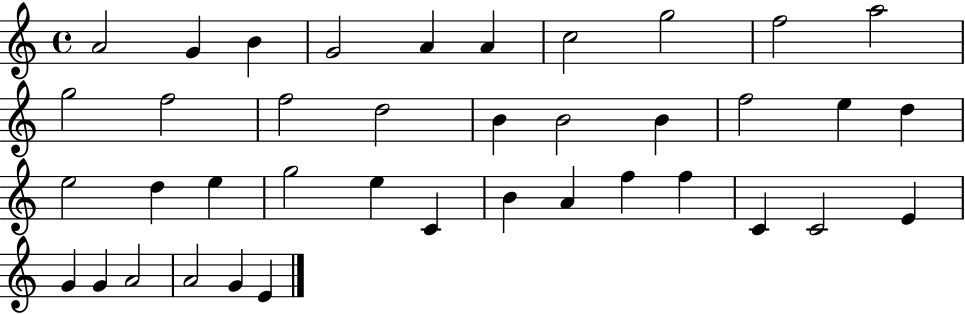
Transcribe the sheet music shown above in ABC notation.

X:1
T:
M:C
L:1/8
K:C
A4 G2 B2 | G4 A2 A2 | c4 g4 | f4 a4 |
g4 f4 | f4 d4 | B2 B4 B2 | f4 e2 d2 |
e4 d2 e2 | g4 e2 C2 | B2 A2 f2 f2 | C2 C4 E2 |
G2 G2 A4 | A4 G2 E2 |]